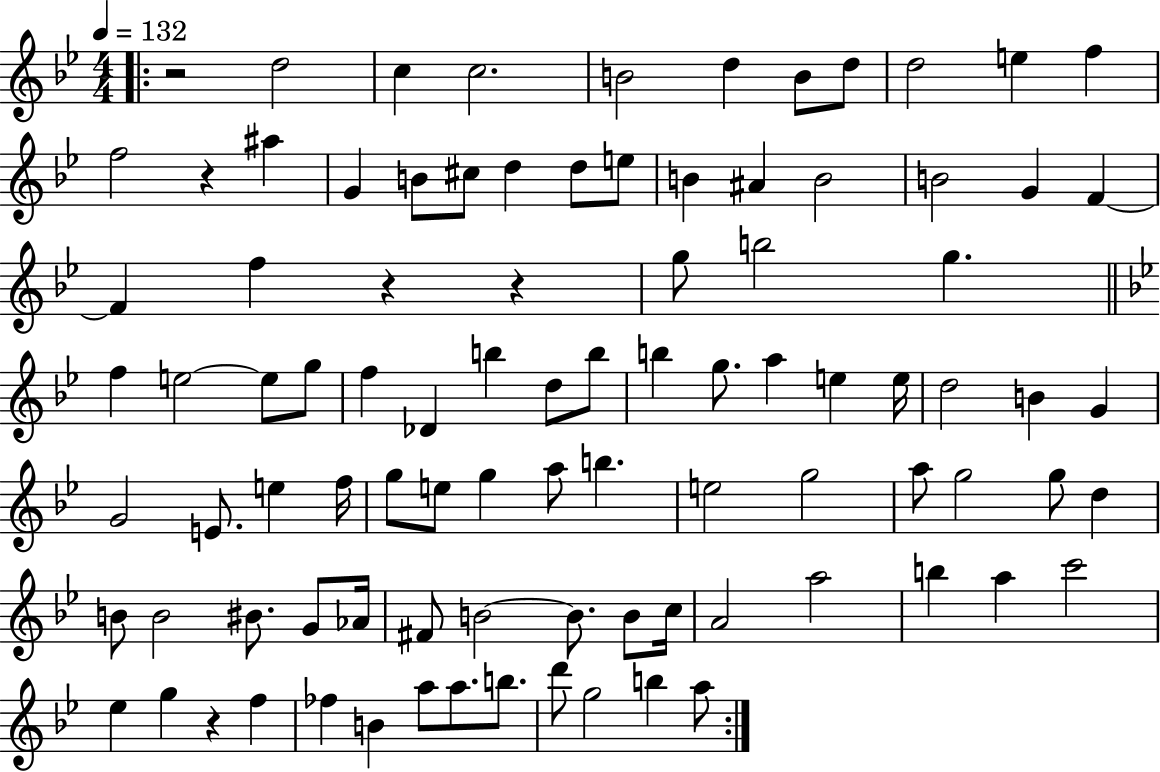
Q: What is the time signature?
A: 4/4